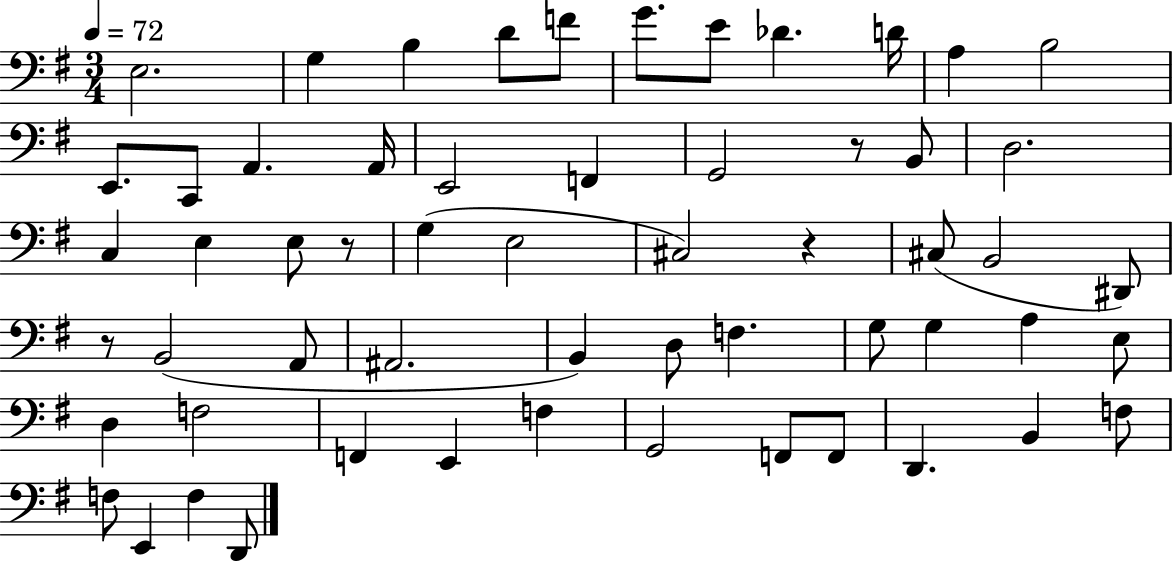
X:1
T:
M:3/4
L:1/8
Q:1/4=72
K:G clef=bass
E,6 | G,2 B,2 D =F | G3/2 E _D3 =D/2 | A,2 B,4 |
E,,3/2 C,, A,,3 A,,/2 | E,,4 =F,,2 | G,,4 z B,, | D,6 |
C,2 E,2 E, z | (G,2 E,4 | ^C,4) z2 | (^C, B,,4 ^D,,) |
z (B,,4 A,, | ^A,,6 | B,,2) D, =F,3 | G, G,2 A,2 E, |
D,2 =F,4 | =F,,2 E,,2 =F,2 | G,,4 =F,, =F,, | D,,3 B,,2 =F, |
=F, E,,2 =F,2 D,, |]